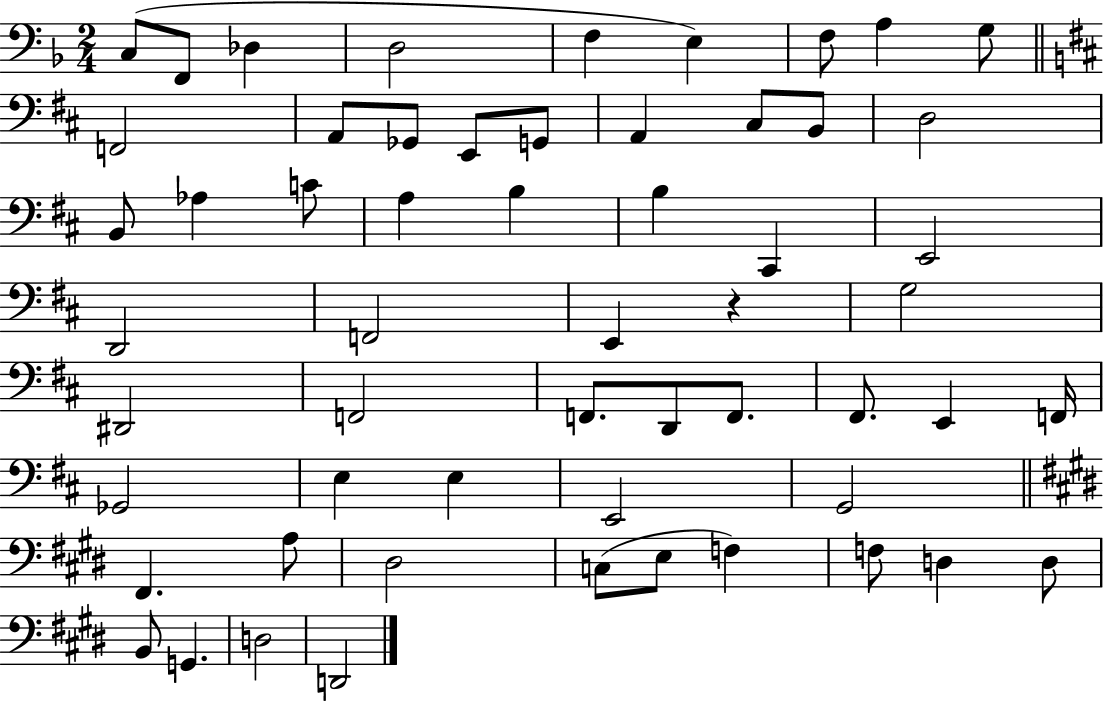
X:1
T:
M:2/4
L:1/8
K:F clef=bass
(C, F,, _D,2 | D,4 | F,2 E,2) | F, A,2 G, ||
K:D clef=bass
=F,,4 | A,, _G,, E,, =G,, | A,,2 C, B,, | D,4 |
B,, _A,2 =C | A,2 B,2 | B,2 C,,2 | E,,4 |
D,,4 | =F,,4 | E,,2 z2 | G,4 |
^D,,4 | =F,,4 | =F,,3/2 D,, =F,,3/2 | F,,3/2 E,,2 =F,,/2 |
_G,,4 | E,2 E,2 | E,,4 | G,,4 ||
K:E clef=bass
F,,3 A, | D,4 | (=C, E, =F,2) | =F, =D,2 =D, |
B,, =G,,3 | =D,4 | =D,,4 |]